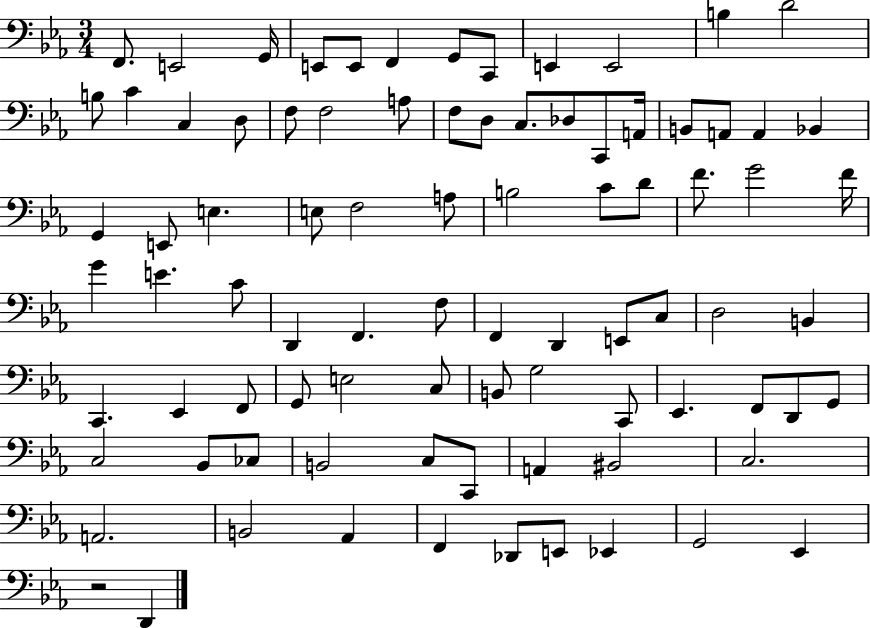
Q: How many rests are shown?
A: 1